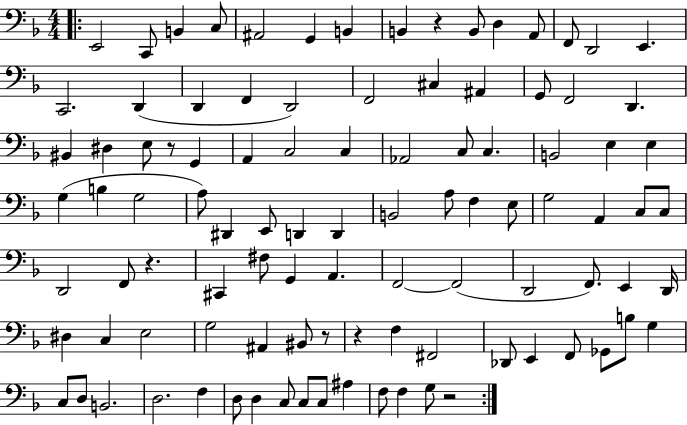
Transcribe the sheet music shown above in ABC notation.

X:1
T:
M:4/4
L:1/8
K:F clef=bass
|: E,,4 C,, =B,,2 C, | ^A,,4 G,,2 =B,,2 | =B,,2 z2 =B,, D,2 A,, | F,, D,,4 E,,3 |
C,,6 (D,,2 | D,,2 F,,2 D,,4) | F,,4 ^C,2 ^A,,2 | G,, F,,4 D,,3 |
^B,,2 ^D,2 E, z G,,2 | A,,2 C,4 C,2 | _A,,4 C, C,3 | =B,,4 E,2 E,2 |
(G,2 =B,2 G,4 | A,) ^D,,2 E,, =D,,2 =D,,2 | =B,,4 A, F,2 E, | G,4 A,,2 C, C, |
D,,4 F,, z3 | ^C,,2 ^F, G,,2 A,,3 | F,,4- (F,,4 | D,,4 F,,3/2) E,,2 D,,/2 |
^D,2 C,2 E,4 | G,4 ^A,,2 ^B,, z | z2 F,2 ^F,,4 | _D,, E,,2 F,, _G,, =B, =G,2 |
C, D, =B,,6 | D,6 F,2 | D, D,2 C, C, C, ^A,2 | F, F,2 G, z4 :|